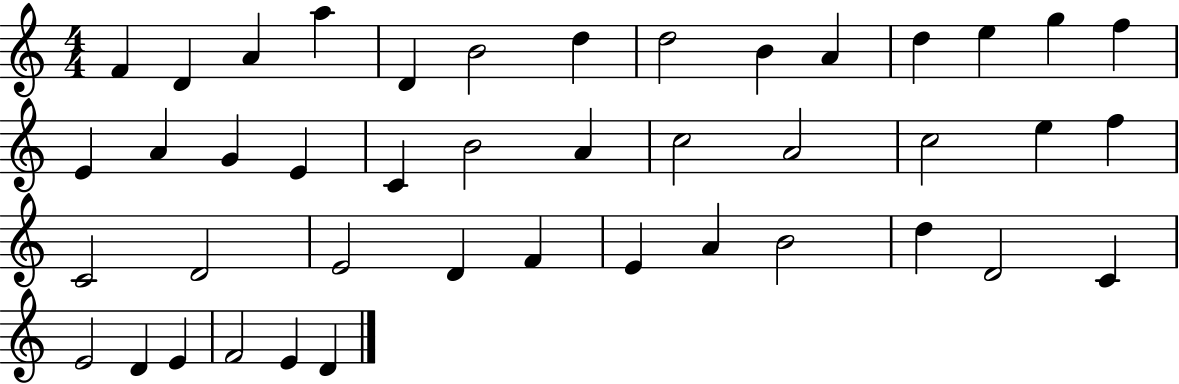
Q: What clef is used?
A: treble